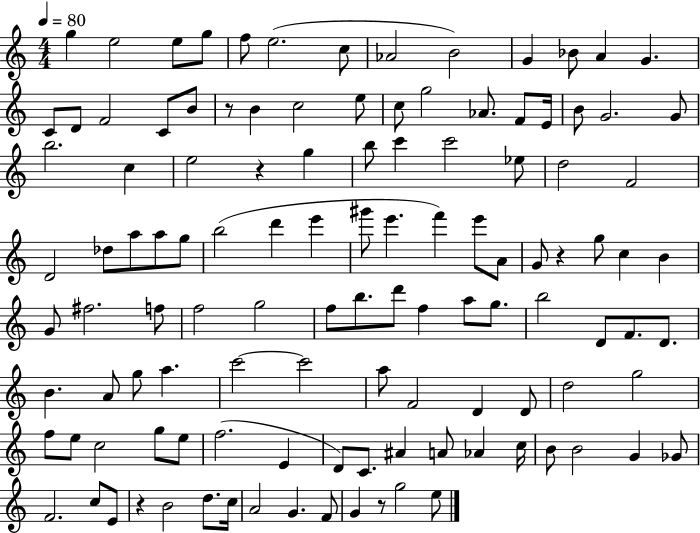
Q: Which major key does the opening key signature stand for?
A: C major